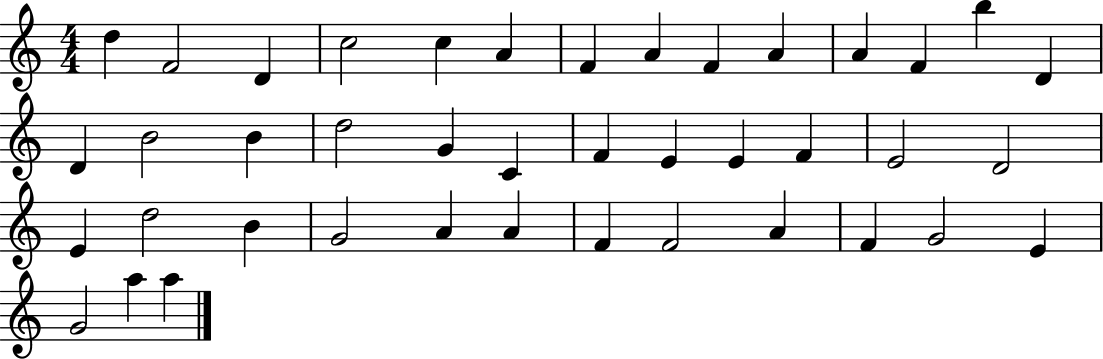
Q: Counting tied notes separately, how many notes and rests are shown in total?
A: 41